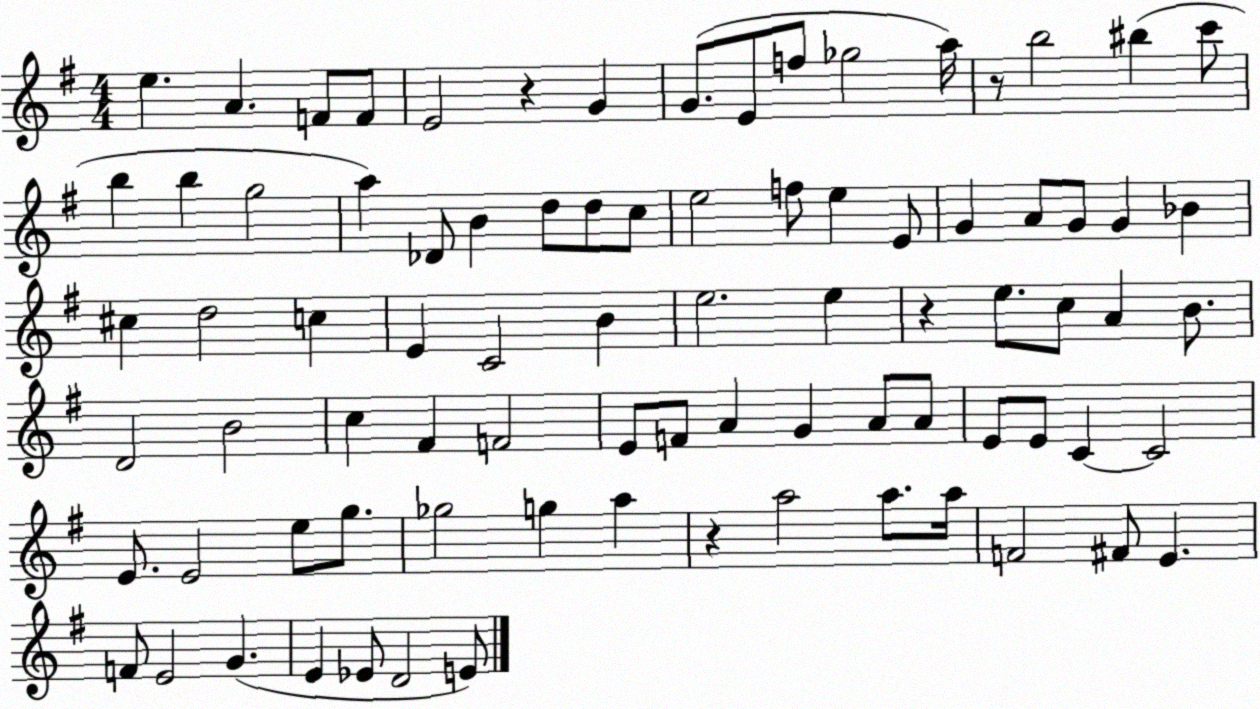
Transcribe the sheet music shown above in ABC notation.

X:1
T:
M:4/4
L:1/8
K:G
e3 A3 =F =F | E4 z2 G2 | (G3/2 E =f _g4 a/2) | z b4 (^b2 c' |
b2 b2 g4 | a2) _D B2 =d =d c | e4 =f e2 E | G2 A G G2 _B2 |
^c2 d4 =c2 | E2 C4 B2 | e6 e2 | z2 e3/2 c A2 B3/2 |
D4 B4 | c2 F2 =F4 | E =F A2 G2 A A | E E C2- C4 |
E3/2 E4 e g3/2 | _g4 =g2 a2 | z2 a4 a3/2 a/2 | =F4 ^F E3 |
=F E4 (G3 | E2 _E D4 =E) |]